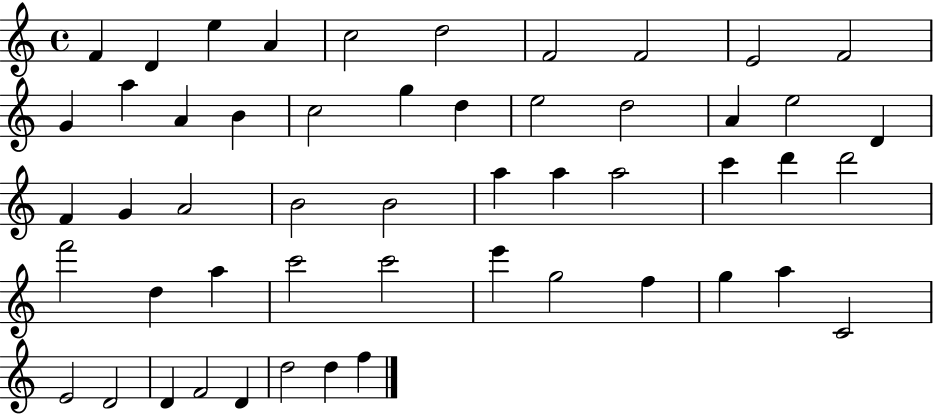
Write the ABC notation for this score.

X:1
T:
M:C
L:1/8
K:C
F2 D2 e2 A2 | c4 d4 | F4 F4 | E4 F4 |
G2 a2 A2 B2 | c4 g2 d2 | e4 d4 | A2 e4 D2 |
F2 G2 A4 | B4 B4 | a2 a2 a4 | c'2 d'2 d'4 |
f'4 d2 a2 | c'4 c'4 | e'2 g4 f2 | g2 a2 C4 |
E4 D4 | D2 F4 D2 | d4 d2 f2 |]